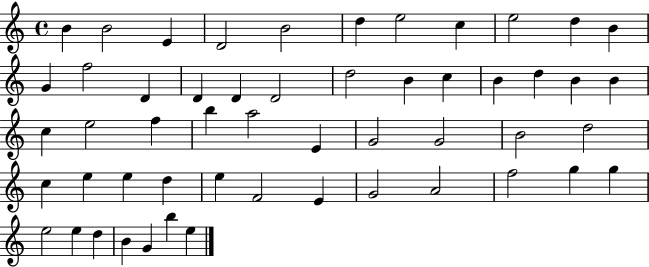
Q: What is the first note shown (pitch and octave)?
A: B4